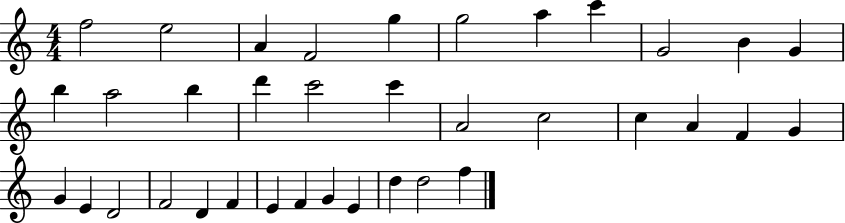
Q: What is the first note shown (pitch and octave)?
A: F5